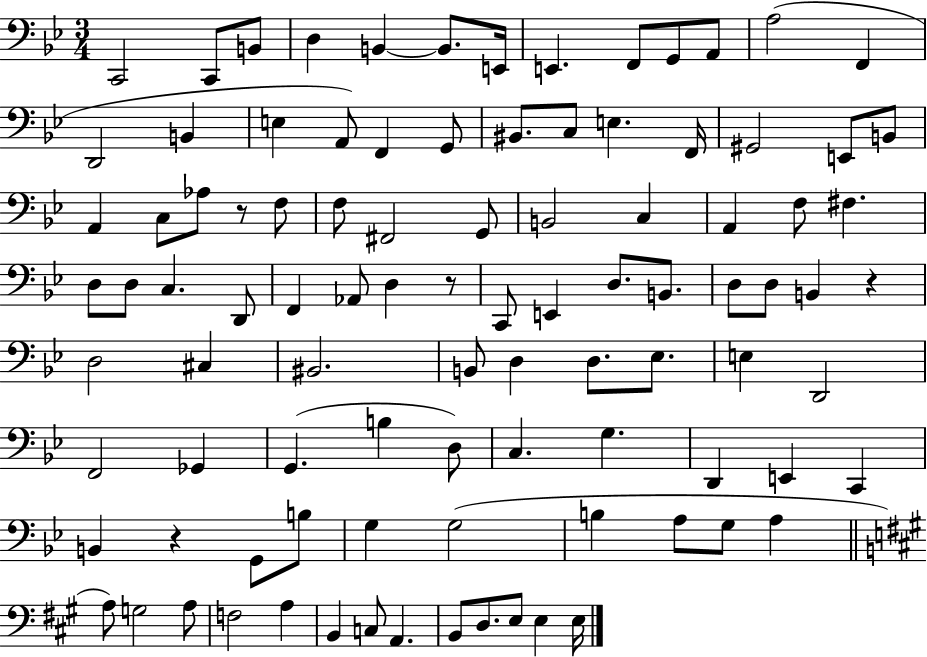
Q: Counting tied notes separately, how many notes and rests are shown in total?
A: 97